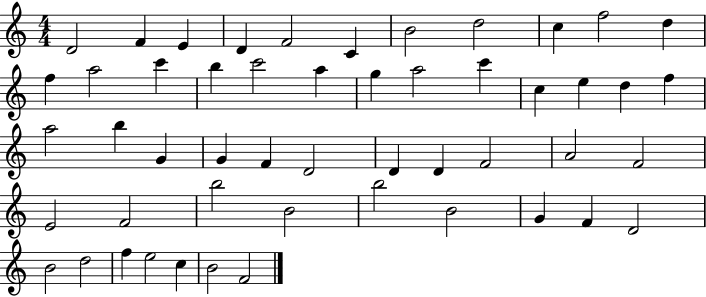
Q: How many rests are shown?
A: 0